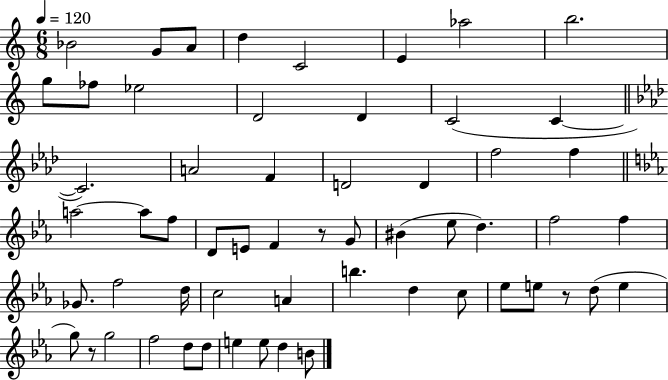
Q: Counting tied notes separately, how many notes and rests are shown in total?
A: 58